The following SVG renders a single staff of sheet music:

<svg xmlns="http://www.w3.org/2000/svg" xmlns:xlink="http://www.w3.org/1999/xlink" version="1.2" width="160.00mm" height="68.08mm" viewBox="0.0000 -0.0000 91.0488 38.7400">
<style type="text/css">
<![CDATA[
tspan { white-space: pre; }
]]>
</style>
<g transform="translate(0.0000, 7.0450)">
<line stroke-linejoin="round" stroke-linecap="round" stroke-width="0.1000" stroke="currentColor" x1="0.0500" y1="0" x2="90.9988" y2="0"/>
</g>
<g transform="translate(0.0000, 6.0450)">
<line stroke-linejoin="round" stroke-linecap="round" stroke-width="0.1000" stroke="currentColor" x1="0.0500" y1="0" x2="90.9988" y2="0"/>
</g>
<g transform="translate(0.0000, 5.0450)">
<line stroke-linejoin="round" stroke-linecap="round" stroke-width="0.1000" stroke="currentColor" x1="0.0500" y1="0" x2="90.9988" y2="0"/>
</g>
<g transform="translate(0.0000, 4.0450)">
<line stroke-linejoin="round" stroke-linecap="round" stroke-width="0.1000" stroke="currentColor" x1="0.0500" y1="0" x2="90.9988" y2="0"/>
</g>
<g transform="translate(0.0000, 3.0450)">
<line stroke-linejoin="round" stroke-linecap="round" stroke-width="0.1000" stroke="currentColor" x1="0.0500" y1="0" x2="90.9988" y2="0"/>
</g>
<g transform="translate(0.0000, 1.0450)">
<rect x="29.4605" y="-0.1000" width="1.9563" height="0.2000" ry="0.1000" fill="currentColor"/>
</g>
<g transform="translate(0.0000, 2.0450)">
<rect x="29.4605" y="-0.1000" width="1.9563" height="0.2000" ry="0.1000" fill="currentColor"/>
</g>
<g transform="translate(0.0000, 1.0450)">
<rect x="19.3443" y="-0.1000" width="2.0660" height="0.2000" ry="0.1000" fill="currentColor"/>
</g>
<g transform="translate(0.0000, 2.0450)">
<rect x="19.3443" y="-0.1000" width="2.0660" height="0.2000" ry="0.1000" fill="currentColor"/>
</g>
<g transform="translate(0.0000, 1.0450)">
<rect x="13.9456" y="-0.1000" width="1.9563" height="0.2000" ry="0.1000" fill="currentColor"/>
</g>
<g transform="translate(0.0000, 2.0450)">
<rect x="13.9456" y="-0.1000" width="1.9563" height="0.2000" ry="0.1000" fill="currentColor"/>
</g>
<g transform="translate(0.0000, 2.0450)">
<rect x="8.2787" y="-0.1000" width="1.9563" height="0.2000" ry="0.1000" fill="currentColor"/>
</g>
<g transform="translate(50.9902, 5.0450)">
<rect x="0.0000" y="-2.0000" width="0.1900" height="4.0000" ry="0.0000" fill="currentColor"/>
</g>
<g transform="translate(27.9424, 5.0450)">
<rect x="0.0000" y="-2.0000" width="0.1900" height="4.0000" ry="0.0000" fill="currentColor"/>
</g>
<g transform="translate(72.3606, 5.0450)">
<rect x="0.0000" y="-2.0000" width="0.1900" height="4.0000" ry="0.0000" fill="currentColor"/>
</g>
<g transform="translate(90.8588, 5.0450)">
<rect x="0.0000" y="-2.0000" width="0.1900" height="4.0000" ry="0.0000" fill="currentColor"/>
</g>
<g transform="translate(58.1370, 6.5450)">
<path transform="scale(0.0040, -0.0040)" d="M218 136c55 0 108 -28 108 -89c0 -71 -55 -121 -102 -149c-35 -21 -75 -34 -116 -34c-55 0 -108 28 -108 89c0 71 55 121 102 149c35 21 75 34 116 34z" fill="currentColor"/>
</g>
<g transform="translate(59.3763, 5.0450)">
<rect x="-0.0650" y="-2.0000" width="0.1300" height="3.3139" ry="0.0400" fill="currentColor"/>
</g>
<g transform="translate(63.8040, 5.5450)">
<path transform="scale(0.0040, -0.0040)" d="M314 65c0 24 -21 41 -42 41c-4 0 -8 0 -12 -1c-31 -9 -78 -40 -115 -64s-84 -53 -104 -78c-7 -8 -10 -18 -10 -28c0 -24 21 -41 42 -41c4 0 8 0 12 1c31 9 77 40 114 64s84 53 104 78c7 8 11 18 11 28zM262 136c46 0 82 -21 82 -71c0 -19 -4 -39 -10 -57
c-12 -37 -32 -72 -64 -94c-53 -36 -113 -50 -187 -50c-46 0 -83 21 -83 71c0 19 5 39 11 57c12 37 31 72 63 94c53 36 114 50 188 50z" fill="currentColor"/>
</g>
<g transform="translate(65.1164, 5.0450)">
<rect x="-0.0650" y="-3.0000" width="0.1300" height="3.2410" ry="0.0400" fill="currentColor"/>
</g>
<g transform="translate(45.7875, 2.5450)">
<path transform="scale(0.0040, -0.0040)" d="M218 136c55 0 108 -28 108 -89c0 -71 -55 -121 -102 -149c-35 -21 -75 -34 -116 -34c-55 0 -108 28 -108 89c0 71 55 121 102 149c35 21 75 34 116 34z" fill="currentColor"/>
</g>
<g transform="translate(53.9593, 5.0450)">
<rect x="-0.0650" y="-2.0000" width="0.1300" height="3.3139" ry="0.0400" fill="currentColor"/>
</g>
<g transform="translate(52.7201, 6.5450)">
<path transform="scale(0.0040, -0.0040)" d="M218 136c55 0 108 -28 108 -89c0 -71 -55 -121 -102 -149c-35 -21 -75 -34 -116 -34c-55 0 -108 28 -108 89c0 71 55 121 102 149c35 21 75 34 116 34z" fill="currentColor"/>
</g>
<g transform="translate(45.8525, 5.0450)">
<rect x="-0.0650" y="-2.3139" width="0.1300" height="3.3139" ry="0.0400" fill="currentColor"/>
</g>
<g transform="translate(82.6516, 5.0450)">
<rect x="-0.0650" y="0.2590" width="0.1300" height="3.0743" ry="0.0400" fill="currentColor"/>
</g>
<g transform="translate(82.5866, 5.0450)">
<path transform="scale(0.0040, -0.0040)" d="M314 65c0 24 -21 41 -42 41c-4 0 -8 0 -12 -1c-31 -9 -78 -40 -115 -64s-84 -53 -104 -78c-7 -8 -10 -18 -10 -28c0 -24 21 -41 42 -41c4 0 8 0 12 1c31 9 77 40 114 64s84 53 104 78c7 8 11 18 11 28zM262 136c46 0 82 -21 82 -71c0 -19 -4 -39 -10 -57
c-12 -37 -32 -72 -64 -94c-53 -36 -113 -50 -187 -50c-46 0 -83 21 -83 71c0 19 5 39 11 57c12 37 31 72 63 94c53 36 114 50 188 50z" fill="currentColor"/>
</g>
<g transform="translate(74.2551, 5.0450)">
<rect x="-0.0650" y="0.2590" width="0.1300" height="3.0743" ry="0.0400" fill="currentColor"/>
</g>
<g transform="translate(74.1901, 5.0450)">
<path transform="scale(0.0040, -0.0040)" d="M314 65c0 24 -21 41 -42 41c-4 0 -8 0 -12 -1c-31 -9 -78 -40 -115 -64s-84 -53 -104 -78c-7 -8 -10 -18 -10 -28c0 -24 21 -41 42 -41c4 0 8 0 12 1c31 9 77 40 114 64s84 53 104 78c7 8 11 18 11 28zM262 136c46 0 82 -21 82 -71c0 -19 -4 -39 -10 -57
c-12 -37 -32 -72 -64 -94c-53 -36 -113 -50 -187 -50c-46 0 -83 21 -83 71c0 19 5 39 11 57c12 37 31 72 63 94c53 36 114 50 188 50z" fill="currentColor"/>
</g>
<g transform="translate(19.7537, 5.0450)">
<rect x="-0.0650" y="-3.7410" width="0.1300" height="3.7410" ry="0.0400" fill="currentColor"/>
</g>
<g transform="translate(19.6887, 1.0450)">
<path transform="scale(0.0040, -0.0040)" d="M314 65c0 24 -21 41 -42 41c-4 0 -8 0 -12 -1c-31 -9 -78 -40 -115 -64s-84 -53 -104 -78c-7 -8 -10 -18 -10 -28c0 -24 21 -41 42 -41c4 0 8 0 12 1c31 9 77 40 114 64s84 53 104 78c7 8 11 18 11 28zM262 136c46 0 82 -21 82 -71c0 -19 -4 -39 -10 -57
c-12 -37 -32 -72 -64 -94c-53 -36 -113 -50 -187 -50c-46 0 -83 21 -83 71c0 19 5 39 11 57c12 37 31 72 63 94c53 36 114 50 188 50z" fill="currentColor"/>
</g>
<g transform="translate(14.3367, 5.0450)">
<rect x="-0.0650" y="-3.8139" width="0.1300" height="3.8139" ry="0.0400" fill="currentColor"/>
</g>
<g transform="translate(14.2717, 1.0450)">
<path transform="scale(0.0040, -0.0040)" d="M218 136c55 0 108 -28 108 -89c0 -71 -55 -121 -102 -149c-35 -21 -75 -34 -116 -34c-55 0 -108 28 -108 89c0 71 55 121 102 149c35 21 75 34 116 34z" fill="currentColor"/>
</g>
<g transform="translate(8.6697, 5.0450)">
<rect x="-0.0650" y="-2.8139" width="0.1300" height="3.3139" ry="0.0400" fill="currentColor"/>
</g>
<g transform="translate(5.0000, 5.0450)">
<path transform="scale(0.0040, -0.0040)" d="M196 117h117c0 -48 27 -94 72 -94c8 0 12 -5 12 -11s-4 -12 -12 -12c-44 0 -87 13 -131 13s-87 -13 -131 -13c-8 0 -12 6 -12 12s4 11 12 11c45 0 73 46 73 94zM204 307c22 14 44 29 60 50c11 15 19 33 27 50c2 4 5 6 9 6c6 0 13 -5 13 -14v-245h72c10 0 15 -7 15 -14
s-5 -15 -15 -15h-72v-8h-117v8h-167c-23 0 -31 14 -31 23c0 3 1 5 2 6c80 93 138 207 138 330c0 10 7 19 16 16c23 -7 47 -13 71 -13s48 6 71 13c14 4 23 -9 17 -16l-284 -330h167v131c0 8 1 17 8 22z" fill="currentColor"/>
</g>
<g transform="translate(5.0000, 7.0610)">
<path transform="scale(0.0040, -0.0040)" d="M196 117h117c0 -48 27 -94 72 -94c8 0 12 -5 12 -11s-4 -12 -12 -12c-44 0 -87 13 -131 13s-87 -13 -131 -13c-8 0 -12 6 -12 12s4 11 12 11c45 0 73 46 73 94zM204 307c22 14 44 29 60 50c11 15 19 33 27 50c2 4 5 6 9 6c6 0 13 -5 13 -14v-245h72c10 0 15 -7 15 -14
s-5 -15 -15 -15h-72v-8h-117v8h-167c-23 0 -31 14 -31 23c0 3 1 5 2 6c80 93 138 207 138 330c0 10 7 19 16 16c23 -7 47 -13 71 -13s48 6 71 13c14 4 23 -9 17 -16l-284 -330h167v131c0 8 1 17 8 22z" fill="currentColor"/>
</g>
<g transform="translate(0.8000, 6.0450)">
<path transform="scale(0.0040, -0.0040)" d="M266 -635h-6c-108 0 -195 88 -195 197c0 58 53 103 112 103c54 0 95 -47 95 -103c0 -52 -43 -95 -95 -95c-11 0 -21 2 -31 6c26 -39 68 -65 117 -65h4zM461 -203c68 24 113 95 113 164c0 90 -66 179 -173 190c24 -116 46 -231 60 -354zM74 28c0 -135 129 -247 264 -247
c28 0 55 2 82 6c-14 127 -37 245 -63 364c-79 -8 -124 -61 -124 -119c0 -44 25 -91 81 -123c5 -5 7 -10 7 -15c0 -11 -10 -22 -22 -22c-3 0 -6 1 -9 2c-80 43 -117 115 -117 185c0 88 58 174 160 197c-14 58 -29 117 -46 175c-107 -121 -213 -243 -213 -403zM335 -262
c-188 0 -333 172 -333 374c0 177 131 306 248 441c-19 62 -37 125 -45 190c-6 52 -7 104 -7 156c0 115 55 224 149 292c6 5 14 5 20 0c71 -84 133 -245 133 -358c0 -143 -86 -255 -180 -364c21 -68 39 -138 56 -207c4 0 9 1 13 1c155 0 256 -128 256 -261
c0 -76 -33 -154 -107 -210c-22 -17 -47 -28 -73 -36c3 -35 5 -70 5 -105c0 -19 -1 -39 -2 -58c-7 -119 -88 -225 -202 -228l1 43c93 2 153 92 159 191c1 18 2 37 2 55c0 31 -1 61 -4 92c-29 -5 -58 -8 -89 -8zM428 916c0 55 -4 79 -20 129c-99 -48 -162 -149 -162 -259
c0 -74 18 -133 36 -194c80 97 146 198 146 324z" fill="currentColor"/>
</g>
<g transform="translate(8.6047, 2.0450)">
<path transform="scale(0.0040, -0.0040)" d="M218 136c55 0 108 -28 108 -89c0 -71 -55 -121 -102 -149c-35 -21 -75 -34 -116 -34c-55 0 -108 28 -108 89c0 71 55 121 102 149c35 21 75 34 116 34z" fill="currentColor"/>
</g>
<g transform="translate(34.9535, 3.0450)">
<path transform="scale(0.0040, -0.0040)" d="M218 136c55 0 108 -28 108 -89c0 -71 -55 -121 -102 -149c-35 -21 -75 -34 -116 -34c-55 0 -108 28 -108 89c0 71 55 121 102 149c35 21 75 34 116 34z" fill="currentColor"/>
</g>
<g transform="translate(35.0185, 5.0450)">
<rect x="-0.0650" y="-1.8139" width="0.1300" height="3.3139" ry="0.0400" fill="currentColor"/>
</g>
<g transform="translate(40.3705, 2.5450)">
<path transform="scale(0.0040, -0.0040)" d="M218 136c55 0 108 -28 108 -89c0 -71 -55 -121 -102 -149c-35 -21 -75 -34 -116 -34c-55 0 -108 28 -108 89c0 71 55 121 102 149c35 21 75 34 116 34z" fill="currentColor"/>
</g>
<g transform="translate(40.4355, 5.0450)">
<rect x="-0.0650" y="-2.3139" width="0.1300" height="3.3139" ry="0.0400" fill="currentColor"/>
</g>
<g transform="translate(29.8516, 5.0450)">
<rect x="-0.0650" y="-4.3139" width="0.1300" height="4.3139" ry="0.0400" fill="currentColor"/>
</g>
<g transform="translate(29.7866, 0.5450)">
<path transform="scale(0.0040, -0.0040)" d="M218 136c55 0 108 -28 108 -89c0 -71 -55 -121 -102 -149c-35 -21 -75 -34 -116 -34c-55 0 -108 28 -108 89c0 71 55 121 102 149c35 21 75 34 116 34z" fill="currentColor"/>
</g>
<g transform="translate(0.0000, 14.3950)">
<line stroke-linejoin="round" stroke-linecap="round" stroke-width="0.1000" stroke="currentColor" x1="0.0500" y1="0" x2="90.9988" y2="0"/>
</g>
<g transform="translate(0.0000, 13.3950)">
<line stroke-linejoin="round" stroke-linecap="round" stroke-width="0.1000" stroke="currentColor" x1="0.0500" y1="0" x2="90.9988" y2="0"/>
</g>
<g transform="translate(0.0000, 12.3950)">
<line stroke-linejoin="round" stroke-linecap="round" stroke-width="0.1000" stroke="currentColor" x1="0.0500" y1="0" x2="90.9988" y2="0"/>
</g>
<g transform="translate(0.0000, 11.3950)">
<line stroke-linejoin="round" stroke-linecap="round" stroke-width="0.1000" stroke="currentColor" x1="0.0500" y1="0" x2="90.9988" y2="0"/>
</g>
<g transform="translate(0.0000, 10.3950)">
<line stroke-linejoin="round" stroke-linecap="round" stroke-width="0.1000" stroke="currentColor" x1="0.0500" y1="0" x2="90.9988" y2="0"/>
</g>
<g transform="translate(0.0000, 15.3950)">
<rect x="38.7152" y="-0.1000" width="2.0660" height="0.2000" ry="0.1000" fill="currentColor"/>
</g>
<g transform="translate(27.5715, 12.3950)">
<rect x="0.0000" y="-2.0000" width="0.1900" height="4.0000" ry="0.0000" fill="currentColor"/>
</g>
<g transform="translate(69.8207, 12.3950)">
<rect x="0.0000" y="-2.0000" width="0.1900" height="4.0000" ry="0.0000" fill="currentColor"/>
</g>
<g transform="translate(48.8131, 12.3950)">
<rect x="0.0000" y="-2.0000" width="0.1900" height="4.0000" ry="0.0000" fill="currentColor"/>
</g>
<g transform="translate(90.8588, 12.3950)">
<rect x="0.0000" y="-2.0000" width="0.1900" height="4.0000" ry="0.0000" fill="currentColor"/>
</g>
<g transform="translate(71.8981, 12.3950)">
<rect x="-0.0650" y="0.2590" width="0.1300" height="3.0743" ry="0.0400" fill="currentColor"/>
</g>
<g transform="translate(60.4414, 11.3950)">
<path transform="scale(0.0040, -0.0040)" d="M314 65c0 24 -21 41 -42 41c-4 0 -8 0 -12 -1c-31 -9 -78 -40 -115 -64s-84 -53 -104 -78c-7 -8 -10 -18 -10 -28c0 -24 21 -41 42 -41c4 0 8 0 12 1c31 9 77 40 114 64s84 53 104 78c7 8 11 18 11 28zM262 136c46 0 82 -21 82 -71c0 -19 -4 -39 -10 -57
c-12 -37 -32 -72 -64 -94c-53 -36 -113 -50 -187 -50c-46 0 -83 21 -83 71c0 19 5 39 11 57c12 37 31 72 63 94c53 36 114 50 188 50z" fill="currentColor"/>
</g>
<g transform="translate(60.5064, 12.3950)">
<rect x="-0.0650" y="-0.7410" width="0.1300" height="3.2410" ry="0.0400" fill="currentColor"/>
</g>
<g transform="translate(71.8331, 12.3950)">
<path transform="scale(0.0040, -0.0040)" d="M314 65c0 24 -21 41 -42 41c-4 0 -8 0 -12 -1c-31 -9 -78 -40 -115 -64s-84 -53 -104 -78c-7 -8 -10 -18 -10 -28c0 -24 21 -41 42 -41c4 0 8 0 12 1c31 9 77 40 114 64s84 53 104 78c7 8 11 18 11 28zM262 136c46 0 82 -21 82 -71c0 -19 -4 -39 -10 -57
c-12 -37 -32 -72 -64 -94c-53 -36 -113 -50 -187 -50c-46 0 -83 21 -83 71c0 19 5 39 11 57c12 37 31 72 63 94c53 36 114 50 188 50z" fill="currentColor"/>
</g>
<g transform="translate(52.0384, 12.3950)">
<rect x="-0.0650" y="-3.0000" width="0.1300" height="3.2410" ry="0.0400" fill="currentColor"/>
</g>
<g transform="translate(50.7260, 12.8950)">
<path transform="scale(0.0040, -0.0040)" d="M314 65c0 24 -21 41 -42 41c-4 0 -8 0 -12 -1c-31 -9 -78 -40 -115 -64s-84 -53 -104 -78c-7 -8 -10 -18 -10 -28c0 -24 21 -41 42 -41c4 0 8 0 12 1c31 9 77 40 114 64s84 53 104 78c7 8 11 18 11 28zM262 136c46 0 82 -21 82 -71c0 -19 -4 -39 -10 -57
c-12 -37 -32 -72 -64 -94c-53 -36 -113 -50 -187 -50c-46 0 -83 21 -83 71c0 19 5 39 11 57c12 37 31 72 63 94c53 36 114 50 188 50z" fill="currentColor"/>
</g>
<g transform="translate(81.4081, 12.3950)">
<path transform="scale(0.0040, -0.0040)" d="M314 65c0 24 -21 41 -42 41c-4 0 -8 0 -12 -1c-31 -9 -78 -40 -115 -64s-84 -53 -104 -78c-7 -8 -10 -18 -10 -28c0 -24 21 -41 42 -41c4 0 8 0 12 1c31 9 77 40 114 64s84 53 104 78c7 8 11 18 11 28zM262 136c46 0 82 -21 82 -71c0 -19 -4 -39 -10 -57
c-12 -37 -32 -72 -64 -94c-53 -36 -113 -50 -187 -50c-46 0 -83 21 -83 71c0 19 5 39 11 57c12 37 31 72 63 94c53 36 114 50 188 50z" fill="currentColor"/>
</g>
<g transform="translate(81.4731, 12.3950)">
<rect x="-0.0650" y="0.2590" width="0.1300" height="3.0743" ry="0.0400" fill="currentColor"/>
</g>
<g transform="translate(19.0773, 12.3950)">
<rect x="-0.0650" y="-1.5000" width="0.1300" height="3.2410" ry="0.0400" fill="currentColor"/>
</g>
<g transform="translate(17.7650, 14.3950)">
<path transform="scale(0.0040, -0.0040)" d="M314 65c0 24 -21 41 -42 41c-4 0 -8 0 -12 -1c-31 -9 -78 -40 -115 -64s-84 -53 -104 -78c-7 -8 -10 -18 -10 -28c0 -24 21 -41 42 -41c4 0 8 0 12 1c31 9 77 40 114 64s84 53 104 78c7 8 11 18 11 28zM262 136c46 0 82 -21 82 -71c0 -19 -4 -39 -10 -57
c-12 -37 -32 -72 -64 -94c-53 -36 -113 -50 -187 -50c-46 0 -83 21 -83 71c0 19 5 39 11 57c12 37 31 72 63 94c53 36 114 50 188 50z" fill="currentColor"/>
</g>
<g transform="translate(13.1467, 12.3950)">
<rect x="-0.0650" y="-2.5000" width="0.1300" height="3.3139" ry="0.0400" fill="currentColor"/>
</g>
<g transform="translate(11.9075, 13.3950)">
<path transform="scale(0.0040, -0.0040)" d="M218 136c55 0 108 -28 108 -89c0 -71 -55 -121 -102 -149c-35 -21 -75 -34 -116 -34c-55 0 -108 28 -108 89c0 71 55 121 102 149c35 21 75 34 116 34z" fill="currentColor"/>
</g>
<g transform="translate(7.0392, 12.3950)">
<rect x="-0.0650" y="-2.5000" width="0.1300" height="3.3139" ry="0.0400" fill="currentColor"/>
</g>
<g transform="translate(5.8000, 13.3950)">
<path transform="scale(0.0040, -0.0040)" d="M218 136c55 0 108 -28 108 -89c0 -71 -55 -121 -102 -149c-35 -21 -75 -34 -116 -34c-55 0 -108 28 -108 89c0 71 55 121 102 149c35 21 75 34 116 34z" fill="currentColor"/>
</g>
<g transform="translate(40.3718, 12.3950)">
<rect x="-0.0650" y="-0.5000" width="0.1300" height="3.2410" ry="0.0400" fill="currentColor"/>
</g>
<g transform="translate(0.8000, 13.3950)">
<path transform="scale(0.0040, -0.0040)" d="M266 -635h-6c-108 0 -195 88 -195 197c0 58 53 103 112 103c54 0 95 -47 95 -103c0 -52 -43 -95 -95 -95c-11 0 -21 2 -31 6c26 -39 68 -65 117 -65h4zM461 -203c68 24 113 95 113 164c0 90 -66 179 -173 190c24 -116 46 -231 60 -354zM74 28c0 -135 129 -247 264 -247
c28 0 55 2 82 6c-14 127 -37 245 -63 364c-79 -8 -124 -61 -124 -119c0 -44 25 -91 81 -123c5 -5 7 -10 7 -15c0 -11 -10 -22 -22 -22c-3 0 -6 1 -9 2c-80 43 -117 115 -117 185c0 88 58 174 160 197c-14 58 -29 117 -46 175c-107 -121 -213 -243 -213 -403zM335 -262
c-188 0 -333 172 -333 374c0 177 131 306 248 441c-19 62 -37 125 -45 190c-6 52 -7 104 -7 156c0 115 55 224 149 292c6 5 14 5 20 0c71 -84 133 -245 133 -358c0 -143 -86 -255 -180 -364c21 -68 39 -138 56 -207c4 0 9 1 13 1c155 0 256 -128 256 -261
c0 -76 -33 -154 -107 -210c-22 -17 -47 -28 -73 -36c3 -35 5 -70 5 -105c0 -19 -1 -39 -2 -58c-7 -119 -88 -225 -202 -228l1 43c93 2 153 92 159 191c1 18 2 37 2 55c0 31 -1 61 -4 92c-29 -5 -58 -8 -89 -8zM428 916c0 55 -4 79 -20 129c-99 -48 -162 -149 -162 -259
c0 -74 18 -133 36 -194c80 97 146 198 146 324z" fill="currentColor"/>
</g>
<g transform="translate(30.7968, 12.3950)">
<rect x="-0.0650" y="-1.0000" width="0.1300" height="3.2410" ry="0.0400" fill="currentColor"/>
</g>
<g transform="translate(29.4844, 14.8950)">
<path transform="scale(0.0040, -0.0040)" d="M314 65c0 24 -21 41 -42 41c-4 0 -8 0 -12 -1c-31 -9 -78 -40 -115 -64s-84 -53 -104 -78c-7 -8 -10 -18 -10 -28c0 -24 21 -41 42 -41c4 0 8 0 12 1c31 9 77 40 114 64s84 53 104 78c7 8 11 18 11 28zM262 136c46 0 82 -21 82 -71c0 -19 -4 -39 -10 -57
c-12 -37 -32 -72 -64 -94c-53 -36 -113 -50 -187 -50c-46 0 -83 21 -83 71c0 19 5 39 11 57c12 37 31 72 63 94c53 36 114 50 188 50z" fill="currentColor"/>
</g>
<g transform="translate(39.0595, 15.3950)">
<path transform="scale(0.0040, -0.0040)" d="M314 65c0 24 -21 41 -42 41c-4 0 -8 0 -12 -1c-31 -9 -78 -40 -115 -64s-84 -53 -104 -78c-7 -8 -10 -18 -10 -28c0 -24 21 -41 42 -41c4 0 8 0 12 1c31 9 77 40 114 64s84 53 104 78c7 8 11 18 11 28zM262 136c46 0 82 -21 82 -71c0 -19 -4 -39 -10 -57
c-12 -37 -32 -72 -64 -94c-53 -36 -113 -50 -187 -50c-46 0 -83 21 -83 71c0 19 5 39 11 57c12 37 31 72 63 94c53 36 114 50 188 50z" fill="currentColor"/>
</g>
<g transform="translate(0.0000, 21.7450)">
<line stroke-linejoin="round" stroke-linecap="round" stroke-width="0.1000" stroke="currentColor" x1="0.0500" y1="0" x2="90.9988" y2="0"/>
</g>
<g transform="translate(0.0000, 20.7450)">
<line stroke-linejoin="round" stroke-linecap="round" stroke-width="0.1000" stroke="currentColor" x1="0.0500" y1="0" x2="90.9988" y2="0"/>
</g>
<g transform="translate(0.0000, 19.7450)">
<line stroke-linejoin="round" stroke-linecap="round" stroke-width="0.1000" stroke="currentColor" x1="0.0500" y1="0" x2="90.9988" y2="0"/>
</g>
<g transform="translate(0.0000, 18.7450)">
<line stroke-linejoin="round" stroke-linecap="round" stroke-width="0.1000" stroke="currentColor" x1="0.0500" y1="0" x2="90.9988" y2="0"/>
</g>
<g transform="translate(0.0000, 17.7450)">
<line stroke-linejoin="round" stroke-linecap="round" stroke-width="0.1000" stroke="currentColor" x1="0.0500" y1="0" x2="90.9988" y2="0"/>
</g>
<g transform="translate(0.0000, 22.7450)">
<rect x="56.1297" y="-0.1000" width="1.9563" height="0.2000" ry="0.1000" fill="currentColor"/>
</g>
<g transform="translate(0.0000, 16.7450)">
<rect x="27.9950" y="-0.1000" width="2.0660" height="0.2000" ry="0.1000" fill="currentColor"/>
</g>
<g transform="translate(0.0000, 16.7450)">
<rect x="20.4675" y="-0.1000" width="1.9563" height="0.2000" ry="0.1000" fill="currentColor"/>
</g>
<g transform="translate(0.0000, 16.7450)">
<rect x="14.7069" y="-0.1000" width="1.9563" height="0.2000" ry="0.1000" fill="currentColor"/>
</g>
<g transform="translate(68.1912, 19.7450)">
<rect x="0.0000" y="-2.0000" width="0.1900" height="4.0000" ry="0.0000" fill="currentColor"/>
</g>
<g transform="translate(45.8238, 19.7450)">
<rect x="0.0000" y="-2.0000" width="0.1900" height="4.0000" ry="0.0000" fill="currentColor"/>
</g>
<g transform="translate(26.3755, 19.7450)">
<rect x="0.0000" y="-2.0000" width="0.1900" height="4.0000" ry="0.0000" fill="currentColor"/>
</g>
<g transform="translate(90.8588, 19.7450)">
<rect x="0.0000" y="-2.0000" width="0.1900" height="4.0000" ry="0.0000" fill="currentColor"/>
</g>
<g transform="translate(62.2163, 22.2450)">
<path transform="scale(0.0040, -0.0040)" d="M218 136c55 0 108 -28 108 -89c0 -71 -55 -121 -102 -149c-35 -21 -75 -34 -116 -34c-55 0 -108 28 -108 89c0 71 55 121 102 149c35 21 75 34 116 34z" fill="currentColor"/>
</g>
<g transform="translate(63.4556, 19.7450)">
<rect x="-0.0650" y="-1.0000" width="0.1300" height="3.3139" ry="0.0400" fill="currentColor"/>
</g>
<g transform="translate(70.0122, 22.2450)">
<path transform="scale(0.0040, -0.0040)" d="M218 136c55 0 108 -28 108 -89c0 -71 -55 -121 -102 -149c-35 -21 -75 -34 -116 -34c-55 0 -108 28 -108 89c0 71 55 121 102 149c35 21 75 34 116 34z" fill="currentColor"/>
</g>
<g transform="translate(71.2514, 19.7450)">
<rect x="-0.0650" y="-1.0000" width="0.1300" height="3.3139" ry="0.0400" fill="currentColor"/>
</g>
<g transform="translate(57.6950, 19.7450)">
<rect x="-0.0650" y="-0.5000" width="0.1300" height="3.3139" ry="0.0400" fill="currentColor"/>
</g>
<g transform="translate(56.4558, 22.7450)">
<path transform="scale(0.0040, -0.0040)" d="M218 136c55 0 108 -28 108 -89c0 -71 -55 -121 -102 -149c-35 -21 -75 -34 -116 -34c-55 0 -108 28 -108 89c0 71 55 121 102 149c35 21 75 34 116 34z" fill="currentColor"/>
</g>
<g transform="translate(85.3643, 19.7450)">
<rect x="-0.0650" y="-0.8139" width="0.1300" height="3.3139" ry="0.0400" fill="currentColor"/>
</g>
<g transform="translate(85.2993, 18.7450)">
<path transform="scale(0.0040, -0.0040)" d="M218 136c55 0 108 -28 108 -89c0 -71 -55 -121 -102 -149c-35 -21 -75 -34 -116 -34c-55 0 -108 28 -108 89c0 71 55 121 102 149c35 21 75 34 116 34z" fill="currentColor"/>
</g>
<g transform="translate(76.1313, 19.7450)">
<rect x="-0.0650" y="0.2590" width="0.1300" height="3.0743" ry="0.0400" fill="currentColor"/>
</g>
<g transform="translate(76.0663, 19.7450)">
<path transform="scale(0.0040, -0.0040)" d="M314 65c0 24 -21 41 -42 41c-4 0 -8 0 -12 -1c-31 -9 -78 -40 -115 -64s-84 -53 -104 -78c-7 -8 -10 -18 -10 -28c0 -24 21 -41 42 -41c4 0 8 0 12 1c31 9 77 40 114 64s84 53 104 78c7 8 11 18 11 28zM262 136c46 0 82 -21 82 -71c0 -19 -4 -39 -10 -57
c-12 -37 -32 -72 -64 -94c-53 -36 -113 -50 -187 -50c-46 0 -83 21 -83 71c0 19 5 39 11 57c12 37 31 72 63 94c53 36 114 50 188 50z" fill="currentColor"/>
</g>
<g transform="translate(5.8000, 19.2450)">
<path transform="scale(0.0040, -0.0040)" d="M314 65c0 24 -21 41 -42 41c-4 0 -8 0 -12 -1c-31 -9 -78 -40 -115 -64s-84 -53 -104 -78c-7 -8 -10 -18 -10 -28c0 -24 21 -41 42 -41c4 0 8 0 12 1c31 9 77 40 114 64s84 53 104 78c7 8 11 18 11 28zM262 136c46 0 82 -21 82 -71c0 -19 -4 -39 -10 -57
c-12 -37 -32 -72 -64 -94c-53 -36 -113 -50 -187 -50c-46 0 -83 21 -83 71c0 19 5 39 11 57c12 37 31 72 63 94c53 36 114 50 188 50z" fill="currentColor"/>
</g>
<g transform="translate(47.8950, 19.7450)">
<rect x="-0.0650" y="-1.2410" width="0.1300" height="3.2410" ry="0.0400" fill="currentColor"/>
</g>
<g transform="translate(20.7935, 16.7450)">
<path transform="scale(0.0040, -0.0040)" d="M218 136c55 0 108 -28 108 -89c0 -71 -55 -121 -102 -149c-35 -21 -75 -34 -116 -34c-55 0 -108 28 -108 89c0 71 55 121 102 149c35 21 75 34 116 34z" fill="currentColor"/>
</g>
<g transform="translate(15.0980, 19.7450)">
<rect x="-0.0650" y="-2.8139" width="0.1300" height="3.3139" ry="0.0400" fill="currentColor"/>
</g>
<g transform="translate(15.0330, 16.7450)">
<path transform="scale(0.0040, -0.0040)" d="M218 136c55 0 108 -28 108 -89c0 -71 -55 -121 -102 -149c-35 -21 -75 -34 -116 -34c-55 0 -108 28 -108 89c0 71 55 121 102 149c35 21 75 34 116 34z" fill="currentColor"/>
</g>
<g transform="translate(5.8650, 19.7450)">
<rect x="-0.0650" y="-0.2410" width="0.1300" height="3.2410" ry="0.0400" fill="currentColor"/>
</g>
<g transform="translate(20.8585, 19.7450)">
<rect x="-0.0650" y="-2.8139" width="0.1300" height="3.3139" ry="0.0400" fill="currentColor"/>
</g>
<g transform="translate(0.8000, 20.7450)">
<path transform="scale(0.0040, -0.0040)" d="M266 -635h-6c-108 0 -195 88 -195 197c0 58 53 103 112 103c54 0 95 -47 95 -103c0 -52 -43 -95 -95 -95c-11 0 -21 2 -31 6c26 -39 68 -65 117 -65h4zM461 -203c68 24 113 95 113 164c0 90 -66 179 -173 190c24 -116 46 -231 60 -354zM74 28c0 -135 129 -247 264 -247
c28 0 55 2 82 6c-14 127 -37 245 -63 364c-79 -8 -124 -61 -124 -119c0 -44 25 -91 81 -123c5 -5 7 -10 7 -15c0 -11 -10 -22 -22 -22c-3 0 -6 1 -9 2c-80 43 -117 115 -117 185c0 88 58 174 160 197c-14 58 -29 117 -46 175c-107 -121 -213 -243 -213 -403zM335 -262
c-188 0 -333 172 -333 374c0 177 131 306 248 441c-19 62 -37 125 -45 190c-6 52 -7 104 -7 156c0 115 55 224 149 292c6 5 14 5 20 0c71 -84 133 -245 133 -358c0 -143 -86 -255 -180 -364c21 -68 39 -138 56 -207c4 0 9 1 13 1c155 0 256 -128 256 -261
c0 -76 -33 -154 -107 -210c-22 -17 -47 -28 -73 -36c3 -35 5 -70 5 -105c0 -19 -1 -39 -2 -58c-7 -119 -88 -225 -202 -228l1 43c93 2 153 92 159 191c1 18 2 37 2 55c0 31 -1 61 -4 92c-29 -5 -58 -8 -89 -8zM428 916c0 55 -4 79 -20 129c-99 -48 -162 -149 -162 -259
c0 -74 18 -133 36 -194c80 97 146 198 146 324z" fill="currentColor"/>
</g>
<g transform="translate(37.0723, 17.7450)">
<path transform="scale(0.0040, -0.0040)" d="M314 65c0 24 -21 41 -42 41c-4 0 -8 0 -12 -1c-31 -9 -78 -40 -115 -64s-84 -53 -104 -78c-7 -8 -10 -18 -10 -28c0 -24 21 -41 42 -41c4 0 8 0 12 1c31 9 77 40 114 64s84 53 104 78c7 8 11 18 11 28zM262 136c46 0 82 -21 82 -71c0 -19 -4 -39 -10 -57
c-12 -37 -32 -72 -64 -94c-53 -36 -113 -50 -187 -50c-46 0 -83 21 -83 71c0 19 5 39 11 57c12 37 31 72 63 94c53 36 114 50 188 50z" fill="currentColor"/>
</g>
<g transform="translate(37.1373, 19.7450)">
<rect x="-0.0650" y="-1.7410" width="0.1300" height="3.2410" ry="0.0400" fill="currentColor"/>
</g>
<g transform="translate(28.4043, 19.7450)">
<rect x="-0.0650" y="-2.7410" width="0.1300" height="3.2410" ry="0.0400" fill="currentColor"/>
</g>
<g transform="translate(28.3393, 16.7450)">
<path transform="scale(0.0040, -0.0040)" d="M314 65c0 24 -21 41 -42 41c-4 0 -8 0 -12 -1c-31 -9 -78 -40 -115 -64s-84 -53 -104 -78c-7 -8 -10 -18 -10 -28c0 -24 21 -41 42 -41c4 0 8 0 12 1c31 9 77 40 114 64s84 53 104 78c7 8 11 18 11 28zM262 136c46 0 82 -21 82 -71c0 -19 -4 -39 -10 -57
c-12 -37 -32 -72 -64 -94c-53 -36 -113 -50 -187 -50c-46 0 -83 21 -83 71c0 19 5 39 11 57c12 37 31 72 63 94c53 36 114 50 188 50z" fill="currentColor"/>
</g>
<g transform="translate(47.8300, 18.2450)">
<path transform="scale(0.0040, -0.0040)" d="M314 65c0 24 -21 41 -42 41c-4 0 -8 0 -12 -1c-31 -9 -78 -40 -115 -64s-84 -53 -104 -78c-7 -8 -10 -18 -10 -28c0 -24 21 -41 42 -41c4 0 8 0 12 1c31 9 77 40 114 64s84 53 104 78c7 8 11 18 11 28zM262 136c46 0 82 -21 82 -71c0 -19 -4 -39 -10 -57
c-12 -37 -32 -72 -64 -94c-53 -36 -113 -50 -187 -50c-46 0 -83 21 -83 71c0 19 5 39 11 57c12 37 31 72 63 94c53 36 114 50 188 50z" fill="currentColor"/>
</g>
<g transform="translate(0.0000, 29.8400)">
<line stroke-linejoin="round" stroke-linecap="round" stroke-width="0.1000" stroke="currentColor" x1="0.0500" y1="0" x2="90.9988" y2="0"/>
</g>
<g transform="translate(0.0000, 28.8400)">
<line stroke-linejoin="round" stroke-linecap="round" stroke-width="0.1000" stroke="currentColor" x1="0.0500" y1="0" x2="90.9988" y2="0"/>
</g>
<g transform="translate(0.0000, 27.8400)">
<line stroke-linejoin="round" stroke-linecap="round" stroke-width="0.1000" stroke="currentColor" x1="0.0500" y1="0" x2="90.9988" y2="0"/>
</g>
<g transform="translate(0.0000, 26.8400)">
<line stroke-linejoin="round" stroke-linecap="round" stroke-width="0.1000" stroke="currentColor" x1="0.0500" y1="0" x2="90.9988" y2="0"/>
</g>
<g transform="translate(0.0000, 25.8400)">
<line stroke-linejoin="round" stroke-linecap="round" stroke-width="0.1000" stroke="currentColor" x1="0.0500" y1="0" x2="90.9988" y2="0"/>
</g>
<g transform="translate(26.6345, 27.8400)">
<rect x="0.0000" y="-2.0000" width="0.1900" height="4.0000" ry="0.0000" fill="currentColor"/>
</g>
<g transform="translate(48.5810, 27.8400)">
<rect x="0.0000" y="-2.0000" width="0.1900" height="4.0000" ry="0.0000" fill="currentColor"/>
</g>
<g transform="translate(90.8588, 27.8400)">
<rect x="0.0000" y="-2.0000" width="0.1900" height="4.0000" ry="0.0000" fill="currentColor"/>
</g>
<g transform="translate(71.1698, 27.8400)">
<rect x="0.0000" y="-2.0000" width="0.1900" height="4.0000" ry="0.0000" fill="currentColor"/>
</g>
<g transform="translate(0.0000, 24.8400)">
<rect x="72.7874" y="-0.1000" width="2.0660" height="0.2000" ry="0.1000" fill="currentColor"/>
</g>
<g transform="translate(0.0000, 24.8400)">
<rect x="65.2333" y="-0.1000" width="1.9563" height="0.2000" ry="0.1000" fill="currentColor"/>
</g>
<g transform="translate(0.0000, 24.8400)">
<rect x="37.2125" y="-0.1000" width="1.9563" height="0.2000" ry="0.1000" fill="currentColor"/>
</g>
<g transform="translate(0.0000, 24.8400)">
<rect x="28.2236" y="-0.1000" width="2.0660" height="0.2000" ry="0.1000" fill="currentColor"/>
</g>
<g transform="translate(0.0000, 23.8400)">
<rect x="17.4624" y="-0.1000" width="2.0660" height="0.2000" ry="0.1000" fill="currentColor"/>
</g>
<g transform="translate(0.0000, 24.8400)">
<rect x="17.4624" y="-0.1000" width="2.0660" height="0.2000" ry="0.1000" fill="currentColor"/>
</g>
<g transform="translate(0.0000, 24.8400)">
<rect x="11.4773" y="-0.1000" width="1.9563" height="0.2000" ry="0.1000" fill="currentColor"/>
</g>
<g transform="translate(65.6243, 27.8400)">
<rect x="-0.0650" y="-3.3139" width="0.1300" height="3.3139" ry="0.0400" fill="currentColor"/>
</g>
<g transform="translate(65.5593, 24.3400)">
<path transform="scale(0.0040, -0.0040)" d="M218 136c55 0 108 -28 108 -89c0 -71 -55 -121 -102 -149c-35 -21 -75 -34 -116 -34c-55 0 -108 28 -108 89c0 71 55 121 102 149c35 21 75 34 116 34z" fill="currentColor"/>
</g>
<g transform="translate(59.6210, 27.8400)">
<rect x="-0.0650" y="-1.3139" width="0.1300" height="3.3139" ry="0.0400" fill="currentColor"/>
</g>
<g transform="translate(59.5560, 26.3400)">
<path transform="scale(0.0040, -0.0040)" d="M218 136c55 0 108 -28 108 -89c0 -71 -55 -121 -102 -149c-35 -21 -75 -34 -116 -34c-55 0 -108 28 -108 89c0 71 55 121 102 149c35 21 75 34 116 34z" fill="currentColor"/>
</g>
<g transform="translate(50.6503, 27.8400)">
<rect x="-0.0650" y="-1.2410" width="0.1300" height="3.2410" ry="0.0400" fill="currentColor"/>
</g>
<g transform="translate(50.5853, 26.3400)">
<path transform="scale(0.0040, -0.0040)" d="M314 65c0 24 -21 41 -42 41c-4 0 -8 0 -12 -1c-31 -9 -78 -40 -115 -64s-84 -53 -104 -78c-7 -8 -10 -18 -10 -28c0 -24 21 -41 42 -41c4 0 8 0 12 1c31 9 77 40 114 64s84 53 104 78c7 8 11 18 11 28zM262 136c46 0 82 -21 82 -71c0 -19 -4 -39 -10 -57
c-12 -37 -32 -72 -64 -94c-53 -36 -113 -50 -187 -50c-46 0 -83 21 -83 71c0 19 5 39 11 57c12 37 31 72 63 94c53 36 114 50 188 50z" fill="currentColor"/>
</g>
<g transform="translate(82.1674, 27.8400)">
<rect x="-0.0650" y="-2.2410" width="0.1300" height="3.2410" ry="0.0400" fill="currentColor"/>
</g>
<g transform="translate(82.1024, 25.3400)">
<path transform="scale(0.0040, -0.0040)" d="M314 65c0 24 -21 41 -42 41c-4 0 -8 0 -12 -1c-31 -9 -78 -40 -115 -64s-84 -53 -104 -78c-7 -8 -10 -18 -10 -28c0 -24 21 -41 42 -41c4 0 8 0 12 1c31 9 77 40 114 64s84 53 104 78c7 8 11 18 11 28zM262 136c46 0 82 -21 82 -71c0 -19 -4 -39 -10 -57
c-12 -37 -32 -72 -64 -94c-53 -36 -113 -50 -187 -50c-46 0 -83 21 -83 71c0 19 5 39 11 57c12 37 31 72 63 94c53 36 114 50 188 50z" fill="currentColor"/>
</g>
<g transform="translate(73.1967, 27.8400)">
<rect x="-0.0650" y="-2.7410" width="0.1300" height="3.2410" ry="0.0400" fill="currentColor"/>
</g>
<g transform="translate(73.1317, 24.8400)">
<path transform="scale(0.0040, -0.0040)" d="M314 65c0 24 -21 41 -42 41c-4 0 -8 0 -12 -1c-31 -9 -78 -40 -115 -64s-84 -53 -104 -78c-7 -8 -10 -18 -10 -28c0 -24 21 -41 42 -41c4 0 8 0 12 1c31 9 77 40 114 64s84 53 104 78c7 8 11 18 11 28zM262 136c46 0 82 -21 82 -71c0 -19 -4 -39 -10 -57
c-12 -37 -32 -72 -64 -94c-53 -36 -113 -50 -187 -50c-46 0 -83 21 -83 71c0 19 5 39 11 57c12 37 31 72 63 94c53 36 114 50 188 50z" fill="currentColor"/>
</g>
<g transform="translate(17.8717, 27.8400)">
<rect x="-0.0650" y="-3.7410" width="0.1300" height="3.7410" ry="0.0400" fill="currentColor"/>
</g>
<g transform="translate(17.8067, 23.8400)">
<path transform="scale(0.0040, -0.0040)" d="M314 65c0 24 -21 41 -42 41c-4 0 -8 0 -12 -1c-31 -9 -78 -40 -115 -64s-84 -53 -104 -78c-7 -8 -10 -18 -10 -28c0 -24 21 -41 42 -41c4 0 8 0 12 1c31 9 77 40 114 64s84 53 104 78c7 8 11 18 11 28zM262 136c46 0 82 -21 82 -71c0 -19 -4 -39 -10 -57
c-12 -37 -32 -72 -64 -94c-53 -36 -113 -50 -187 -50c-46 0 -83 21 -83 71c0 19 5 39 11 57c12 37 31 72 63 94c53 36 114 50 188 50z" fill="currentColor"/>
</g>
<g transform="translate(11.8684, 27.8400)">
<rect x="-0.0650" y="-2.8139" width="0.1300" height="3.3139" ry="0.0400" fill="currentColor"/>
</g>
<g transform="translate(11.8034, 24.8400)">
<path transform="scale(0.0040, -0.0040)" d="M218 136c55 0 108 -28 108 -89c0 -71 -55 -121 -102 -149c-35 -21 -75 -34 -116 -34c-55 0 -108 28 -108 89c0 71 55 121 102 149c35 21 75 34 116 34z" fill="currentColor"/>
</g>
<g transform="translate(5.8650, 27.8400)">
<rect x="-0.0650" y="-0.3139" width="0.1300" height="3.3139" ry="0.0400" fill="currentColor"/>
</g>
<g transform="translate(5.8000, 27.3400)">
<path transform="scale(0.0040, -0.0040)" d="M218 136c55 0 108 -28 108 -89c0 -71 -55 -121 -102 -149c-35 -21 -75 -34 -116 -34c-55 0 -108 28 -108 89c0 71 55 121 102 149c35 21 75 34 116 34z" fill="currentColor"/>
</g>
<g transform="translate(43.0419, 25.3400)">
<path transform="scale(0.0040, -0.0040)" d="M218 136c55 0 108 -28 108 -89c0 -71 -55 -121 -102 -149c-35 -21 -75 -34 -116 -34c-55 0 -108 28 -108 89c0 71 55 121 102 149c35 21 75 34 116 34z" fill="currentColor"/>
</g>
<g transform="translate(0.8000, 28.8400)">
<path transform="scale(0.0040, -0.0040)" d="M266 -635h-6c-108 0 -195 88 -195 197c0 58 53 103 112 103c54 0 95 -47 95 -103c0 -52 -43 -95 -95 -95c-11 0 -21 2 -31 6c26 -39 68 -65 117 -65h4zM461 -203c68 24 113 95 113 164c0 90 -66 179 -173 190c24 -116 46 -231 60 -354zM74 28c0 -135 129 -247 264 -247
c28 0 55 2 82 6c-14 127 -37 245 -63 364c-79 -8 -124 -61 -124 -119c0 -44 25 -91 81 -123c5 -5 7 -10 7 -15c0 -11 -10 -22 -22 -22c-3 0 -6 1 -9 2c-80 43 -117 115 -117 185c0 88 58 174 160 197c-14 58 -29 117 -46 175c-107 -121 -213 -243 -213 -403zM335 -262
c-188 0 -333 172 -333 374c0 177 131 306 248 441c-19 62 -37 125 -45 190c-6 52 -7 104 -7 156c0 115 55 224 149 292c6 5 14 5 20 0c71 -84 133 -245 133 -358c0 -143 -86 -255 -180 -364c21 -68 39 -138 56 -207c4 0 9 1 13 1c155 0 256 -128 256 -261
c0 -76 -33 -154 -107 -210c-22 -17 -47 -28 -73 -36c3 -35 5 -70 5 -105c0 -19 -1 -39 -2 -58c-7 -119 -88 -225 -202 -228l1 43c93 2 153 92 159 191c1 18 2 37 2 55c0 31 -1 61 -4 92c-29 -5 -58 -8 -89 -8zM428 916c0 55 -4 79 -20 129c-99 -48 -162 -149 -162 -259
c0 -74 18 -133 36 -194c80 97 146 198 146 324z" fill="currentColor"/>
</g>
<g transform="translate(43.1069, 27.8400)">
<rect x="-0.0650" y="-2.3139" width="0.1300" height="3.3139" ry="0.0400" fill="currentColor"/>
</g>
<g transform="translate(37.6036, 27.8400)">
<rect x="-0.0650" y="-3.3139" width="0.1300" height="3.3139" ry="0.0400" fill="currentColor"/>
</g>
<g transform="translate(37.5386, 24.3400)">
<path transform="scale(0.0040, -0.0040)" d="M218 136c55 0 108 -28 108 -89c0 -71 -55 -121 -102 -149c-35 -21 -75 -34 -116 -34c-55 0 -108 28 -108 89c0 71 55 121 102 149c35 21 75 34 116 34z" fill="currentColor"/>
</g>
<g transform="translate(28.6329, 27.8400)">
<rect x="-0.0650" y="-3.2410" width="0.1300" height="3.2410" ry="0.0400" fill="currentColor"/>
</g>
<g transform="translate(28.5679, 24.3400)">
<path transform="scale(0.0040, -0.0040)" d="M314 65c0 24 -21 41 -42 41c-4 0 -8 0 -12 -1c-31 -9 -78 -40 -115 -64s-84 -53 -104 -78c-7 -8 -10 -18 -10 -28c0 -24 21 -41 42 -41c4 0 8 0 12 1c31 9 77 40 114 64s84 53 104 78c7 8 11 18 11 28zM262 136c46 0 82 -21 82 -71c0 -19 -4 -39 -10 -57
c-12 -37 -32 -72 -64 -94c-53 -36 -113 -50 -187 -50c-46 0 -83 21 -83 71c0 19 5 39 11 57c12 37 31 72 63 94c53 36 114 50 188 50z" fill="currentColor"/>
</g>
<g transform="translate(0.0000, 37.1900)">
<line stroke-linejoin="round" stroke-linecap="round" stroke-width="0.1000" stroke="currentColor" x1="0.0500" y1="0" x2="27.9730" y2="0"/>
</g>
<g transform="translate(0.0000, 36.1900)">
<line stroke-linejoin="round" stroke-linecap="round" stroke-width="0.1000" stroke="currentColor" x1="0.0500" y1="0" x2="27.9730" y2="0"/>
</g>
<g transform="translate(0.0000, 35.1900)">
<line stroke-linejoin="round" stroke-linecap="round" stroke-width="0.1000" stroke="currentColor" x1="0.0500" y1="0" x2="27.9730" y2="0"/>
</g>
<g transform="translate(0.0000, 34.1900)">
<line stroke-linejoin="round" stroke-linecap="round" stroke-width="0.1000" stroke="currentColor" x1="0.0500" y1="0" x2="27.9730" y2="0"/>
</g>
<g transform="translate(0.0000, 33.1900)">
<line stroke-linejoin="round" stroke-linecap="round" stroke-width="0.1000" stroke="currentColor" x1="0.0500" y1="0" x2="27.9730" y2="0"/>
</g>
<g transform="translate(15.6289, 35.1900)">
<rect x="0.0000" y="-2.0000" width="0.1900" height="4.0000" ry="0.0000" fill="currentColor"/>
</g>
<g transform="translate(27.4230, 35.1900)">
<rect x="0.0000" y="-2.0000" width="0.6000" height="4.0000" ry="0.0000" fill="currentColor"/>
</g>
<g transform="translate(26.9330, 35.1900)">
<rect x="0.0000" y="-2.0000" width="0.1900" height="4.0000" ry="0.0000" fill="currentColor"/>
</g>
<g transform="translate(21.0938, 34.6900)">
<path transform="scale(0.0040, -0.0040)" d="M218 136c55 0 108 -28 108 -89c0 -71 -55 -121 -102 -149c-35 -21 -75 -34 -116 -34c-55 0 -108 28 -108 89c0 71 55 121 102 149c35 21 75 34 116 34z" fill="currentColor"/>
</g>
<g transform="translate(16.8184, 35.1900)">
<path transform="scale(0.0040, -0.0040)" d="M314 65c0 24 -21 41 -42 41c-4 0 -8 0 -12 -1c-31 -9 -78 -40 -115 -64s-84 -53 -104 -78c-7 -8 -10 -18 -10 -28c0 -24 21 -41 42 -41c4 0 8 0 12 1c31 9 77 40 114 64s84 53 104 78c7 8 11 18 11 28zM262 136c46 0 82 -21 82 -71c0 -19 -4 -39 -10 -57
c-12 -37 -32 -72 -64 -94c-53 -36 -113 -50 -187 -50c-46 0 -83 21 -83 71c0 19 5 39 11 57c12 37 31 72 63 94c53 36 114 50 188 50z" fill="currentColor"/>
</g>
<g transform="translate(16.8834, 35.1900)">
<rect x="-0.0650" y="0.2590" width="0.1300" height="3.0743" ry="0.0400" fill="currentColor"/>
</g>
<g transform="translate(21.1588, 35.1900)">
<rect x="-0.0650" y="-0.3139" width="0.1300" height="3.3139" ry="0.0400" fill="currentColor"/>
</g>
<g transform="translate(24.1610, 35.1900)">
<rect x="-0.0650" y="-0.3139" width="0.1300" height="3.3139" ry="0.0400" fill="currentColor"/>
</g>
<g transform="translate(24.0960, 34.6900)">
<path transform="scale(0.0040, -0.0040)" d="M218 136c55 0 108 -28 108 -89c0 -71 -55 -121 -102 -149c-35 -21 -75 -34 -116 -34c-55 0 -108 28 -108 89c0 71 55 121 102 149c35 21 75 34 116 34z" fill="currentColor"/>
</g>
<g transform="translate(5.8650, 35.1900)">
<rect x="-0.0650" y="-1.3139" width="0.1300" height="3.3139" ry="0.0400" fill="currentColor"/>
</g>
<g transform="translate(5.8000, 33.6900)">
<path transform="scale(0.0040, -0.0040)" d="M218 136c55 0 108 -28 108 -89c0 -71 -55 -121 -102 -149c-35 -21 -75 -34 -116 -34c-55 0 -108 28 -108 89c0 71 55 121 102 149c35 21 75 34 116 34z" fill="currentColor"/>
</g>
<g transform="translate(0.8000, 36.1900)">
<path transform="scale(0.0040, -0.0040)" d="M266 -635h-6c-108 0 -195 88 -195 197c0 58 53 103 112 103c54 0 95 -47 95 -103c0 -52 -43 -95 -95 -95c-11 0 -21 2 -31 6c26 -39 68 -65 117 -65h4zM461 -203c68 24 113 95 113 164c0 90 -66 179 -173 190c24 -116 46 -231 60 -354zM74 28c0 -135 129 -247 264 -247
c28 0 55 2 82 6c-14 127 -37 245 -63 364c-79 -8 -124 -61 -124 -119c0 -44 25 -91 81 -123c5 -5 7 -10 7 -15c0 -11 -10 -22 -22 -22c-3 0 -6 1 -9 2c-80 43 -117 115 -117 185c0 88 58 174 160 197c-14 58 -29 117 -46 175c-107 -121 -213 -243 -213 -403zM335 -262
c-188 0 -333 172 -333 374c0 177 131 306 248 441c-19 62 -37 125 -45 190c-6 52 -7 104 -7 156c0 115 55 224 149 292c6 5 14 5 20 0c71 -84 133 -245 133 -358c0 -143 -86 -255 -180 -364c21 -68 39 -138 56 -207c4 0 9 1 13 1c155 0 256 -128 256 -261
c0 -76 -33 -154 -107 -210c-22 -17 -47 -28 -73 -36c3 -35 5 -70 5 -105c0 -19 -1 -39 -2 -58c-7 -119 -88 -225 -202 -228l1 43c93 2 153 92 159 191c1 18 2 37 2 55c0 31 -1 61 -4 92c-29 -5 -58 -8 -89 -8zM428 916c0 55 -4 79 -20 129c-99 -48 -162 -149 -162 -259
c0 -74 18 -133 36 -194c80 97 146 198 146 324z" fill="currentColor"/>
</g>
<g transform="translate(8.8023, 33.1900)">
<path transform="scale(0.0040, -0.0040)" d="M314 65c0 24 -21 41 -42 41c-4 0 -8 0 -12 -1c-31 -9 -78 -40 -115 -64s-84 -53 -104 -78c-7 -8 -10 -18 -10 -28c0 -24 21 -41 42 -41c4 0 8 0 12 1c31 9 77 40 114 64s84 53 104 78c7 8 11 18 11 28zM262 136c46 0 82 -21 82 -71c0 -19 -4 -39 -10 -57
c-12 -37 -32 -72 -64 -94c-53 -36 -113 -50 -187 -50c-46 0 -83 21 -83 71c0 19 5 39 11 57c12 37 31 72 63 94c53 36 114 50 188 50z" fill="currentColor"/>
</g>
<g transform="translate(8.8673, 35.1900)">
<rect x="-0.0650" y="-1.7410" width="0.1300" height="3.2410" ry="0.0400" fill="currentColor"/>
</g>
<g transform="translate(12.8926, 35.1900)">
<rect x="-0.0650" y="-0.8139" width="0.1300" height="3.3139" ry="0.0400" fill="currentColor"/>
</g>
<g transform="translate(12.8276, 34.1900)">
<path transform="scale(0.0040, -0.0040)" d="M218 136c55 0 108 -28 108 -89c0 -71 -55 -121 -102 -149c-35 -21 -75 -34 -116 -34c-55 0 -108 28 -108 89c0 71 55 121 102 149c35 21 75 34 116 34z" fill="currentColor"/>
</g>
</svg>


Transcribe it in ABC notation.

X:1
T:
M:4/4
L:1/8
K:C
a2 c'2 c'4 | d'2 f2 g2 g2 | F2 F2 A4 | B4 B4 |
G2 G2 E4 | D4 C4 | A4 d4 | B4 B4 |
c4 a2 a2 | a4 f4 | e4 C2 D2 | D2 B4 d2 |
c2 a2 c'4 | b4 b2 g2 | e4 e2 b2 | a4 g4 |
e2 f4 d2 | B4 c2 c2 |]